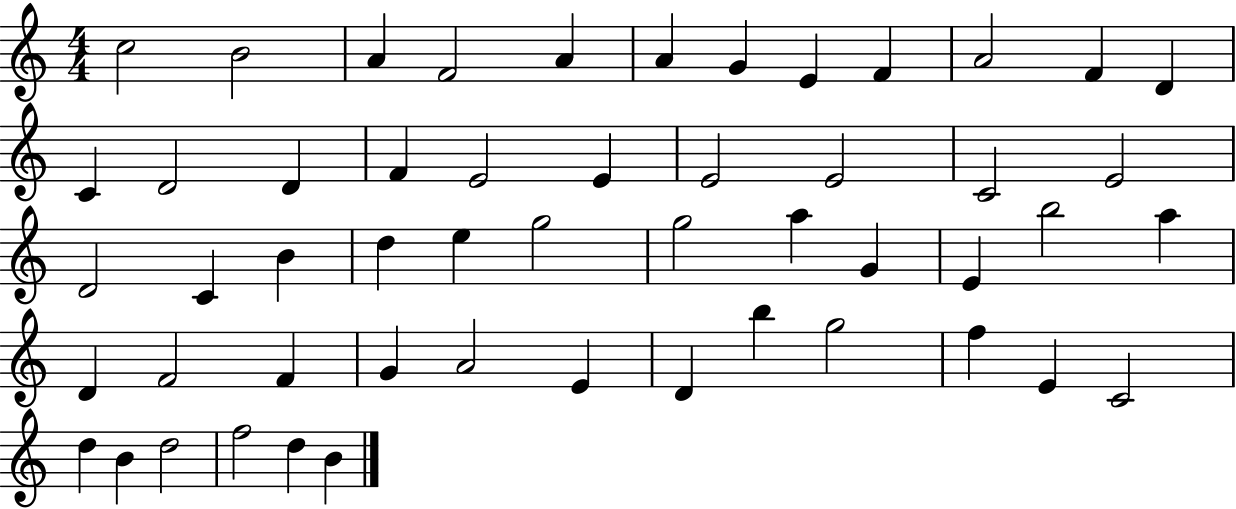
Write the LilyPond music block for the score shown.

{
  \clef treble
  \numericTimeSignature
  \time 4/4
  \key c \major
  c''2 b'2 | a'4 f'2 a'4 | a'4 g'4 e'4 f'4 | a'2 f'4 d'4 | \break c'4 d'2 d'4 | f'4 e'2 e'4 | e'2 e'2 | c'2 e'2 | \break d'2 c'4 b'4 | d''4 e''4 g''2 | g''2 a''4 g'4 | e'4 b''2 a''4 | \break d'4 f'2 f'4 | g'4 a'2 e'4 | d'4 b''4 g''2 | f''4 e'4 c'2 | \break d''4 b'4 d''2 | f''2 d''4 b'4 | \bar "|."
}